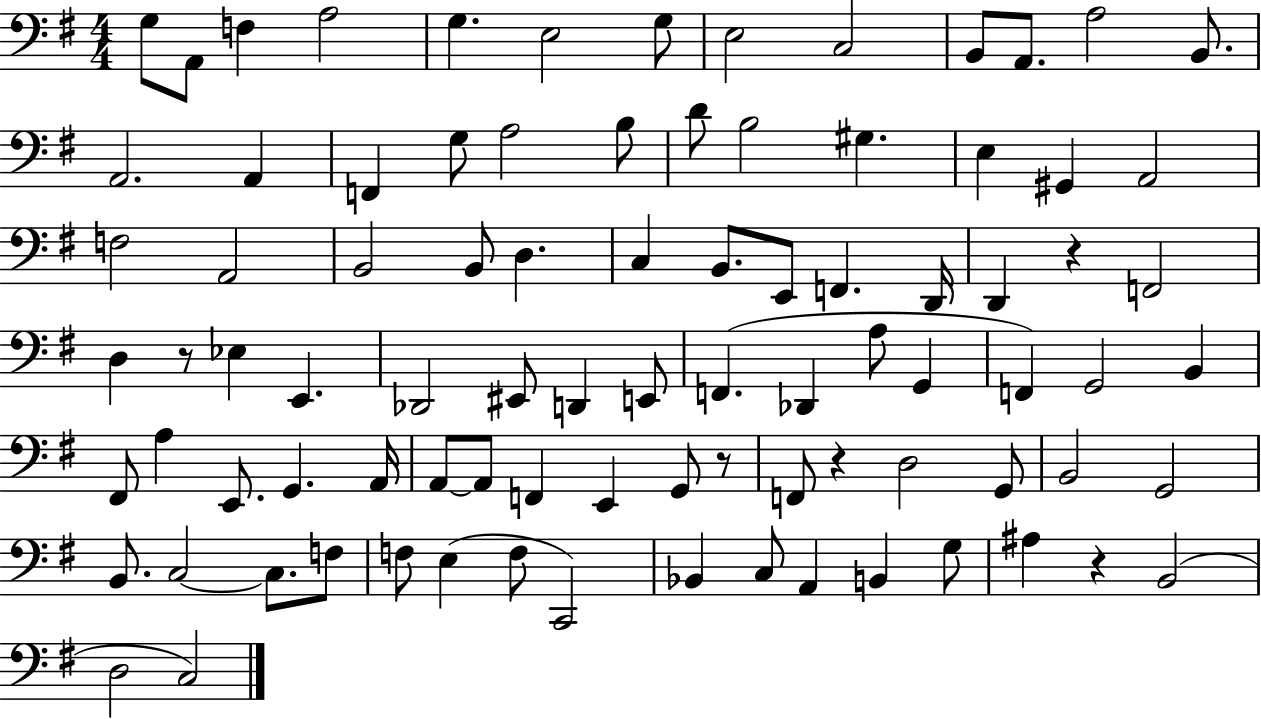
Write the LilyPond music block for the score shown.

{
  \clef bass
  \numericTimeSignature
  \time 4/4
  \key g \major
  g8 a,8 f4 a2 | g4. e2 g8 | e2 c2 | b,8 a,8. a2 b,8. | \break a,2. a,4 | f,4 g8 a2 b8 | d'8 b2 gis4. | e4 gis,4 a,2 | \break f2 a,2 | b,2 b,8 d4. | c4 b,8. e,8 f,4. d,16 | d,4 r4 f,2 | \break d4 r8 ees4 e,4. | des,2 eis,8 d,4 e,8 | f,4.( des,4 a8 g,4 | f,4) g,2 b,4 | \break fis,8 a4 e,8. g,4. a,16 | a,8~ a,8 f,4 e,4 g,8 r8 | f,8 r4 d2 g,8 | b,2 g,2 | \break b,8. c2~ c8. f8 | f8 e4( f8 c,2) | bes,4 c8 a,4 b,4 g8 | ais4 r4 b,2( | \break d2 c2) | \bar "|."
}